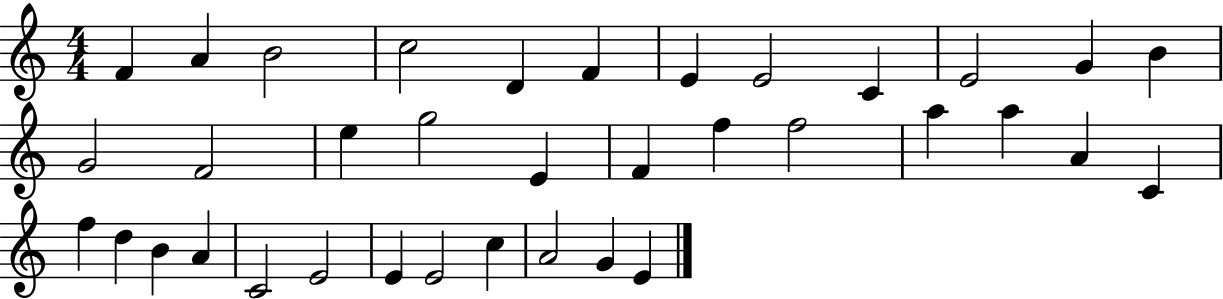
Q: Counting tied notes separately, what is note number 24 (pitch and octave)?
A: C4